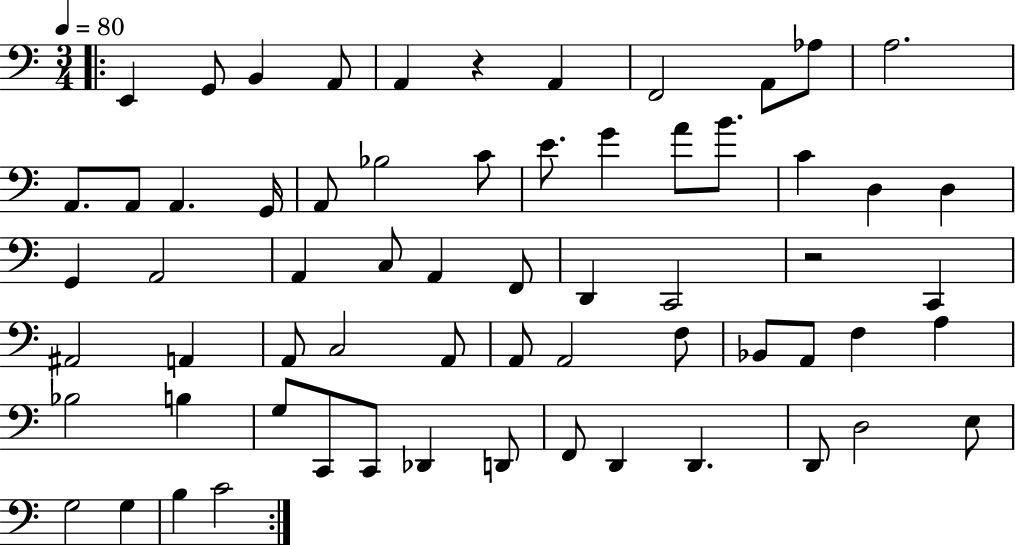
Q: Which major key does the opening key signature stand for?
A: C major